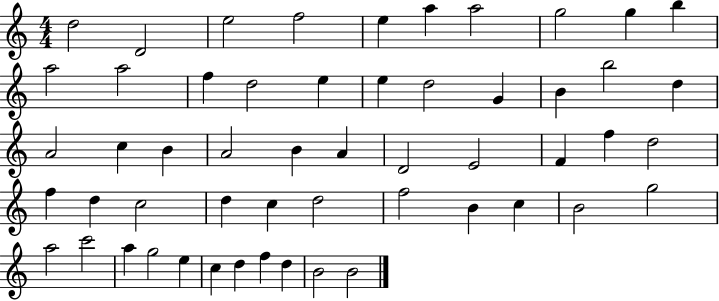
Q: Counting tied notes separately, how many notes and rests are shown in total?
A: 54